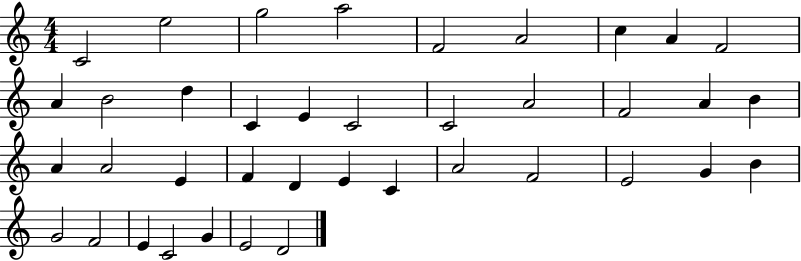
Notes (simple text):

C4/h E5/h G5/h A5/h F4/h A4/h C5/q A4/q F4/h A4/q B4/h D5/q C4/q E4/q C4/h C4/h A4/h F4/h A4/q B4/q A4/q A4/h E4/q F4/q D4/q E4/q C4/q A4/h F4/h E4/h G4/q B4/q G4/h F4/h E4/q C4/h G4/q E4/h D4/h